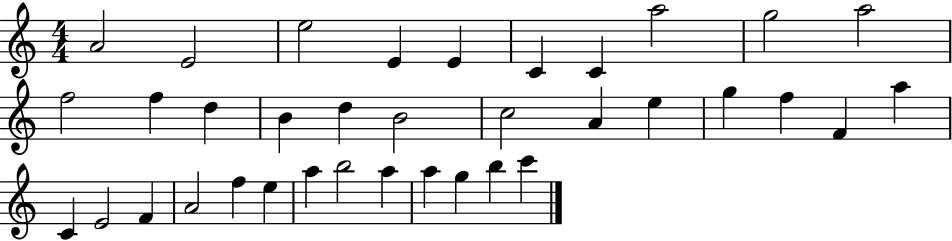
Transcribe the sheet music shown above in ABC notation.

X:1
T:
M:4/4
L:1/8
K:C
A4 E4 | e4 E2 E2 | C2 C2 a4 | g4 a4 |
f4 f2 d2 | B2 d2 B4 | c4 A2 e2 | g2 f2 F2 a2 |
C2 E4 F2 | A4 f2 e2 | a2 b4 a2 | a2 g2 b2 c'2 |]